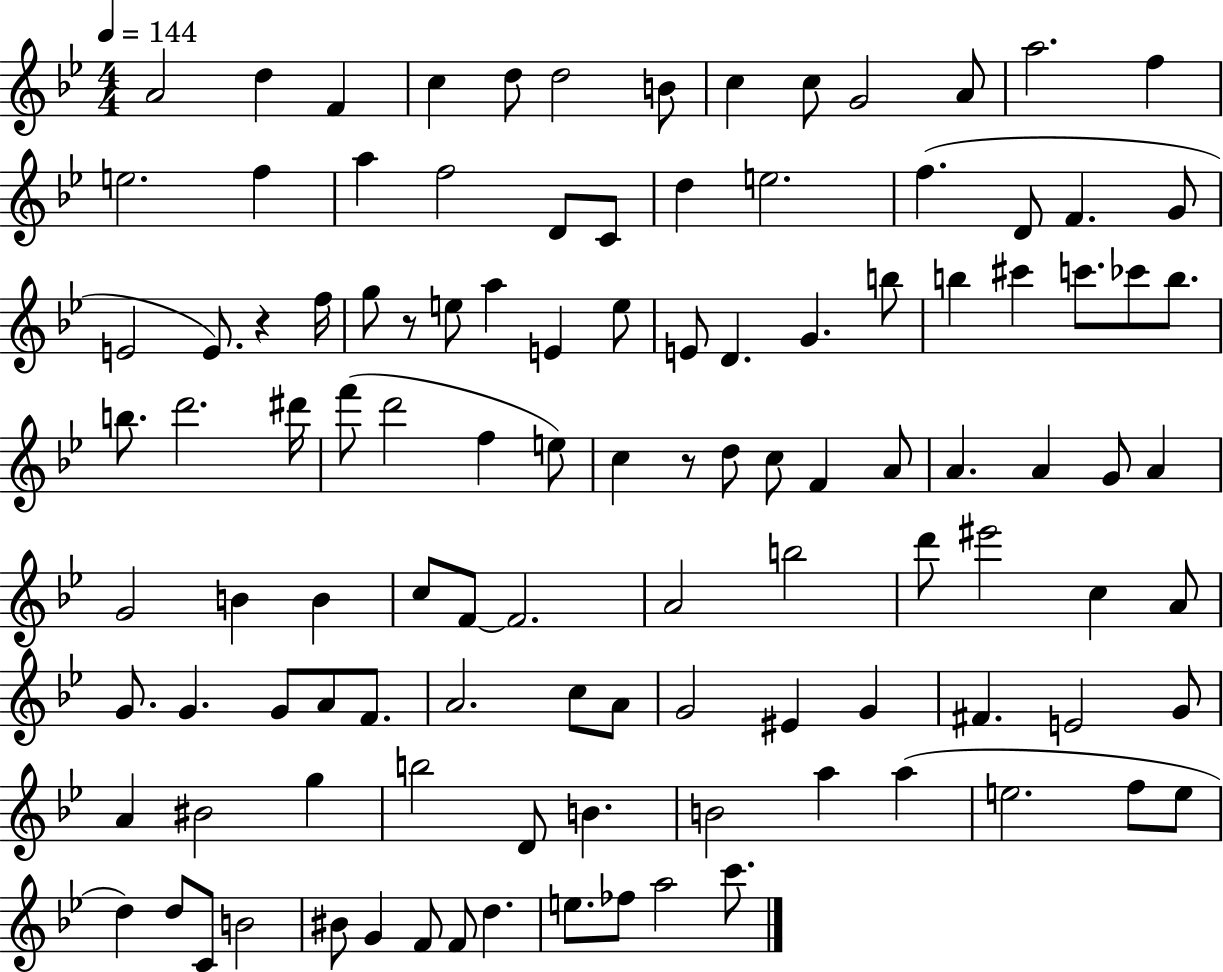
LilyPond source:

{
  \clef treble
  \numericTimeSignature
  \time 4/4
  \key bes \major
  \tempo 4 = 144
  a'2 d''4 f'4 | c''4 d''8 d''2 b'8 | c''4 c''8 g'2 a'8 | a''2. f''4 | \break e''2. f''4 | a''4 f''2 d'8 c'8 | d''4 e''2. | f''4.( d'8 f'4. g'8 | \break e'2 e'8.) r4 f''16 | g''8 r8 e''8 a''4 e'4 e''8 | e'8 d'4. g'4. b''8 | b''4 cis'''4 c'''8. ces'''8 b''8. | \break b''8. d'''2. dis'''16 | f'''8( d'''2 f''4 e''8) | c''4 r8 d''8 c''8 f'4 a'8 | a'4. a'4 g'8 a'4 | \break g'2 b'4 b'4 | c''8 f'8~ f'2. | a'2 b''2 | d'''8 eis'''2 c''4 a'8 | \break g'8. g'4. g'8 a'8 f'8. | a'2. c''8 a'8 | g'2 eis'4 g'4 | fis'4. e'2 g'8 | \break a'4 bis'2 g''4 | b''2 d'8 b'4. | b'2 a''4 a''4( | e''2. f''8 e''8 | \break d''4) d''8 c'8 b'2 | bis'8 g'4 f'8 f'8 d''4. | e''8. fes''8 a''2 c'''8. | \bar "|."
}